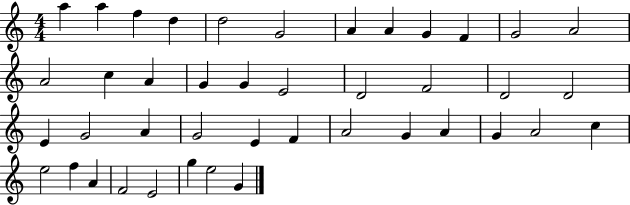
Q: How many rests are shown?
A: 0